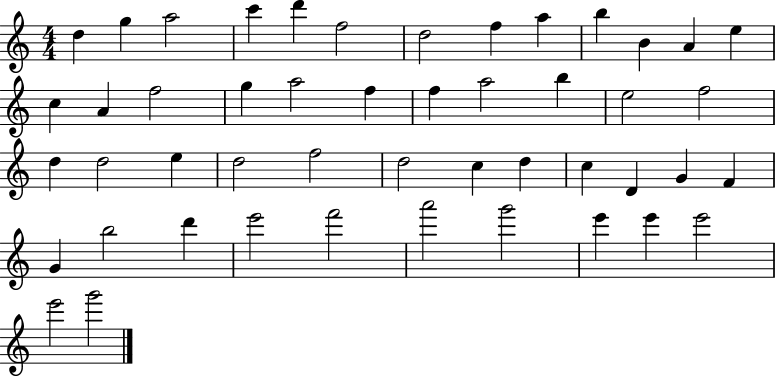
X:1
T:
M:4/4
L:1/8
K:C
d2 g2 a4 | c'2 d'2 f4 | d4 f2 a2 | b2 B2 A2 e2 |
c2 A2 f4 | g2 a4 f2 | f2 a4 b2 | e4 f4 |
d2 d4 e2 | d4 f4 | d4 c2 d2 | c2 D2 G2 F2 |
G2 b4 d'2 | e'4 f'4 | a'4 g'4 | e'2 e'2 e'4 |
e'4 g'4 |]